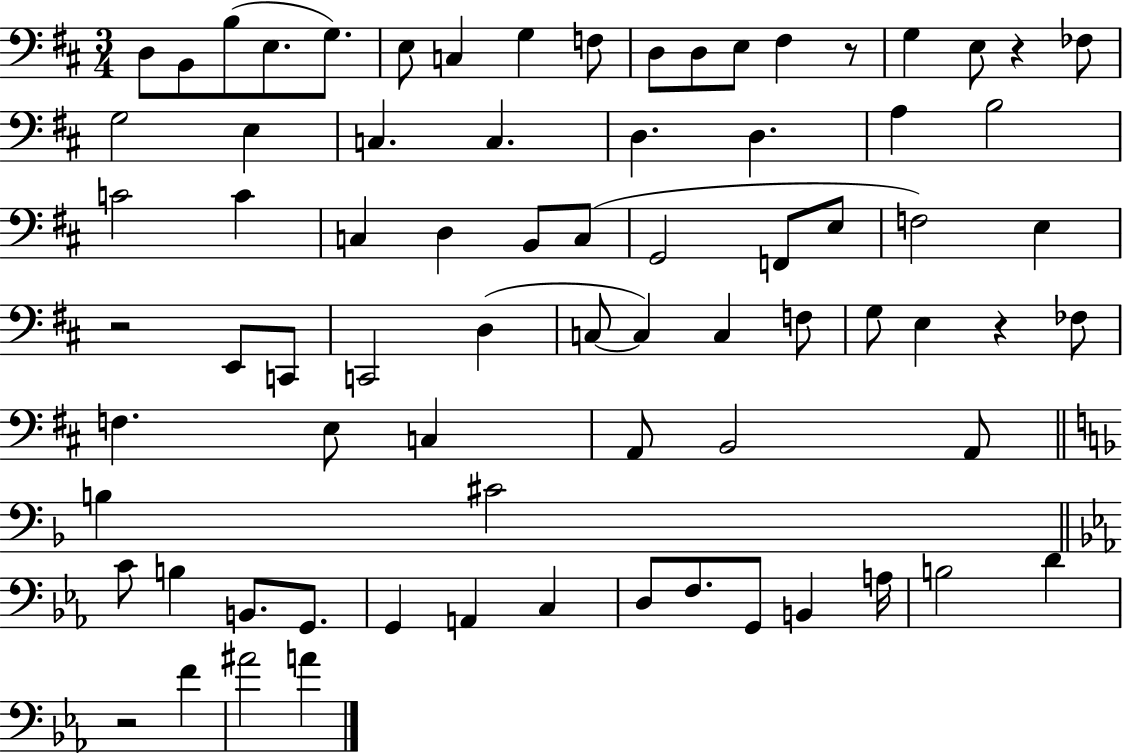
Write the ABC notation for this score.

X:1
T:
M:3/4
L:1/8
K:D clef=bass
D, B,, (B, E,3/2 G,3/2) | E, =C,2 G,2 =F, | D, D, E, F,2 z | G,2 E, z2 _F, |
G,4 E,2 | =C,3 =C,3 | D,3 D,3 | A,2 B,4 |
=C4 =C2 | =C,2 D,2 B,, (=C, | G,,4 =F,, E, | =F,4) E,2 |
z4 E,, =C,, | =C,,4 (D,2 | =C,- =C,2) =C,2 =F, | G, E,2 z2 _F, |
=F,3 E, =C,2 | A,, B,,4 A,, ||
K:F clef=bass
=B,2 ^C4 ||
K:Cm clef=bass
C =B,2 =B,,3/2 G,,3/2 | G,,2 =A,,2 C,2 | D, F,3/2 G,, =B,,2 =A,/2 | =B,4 D2 |
z4 F2 | ^A4 =A2 |]